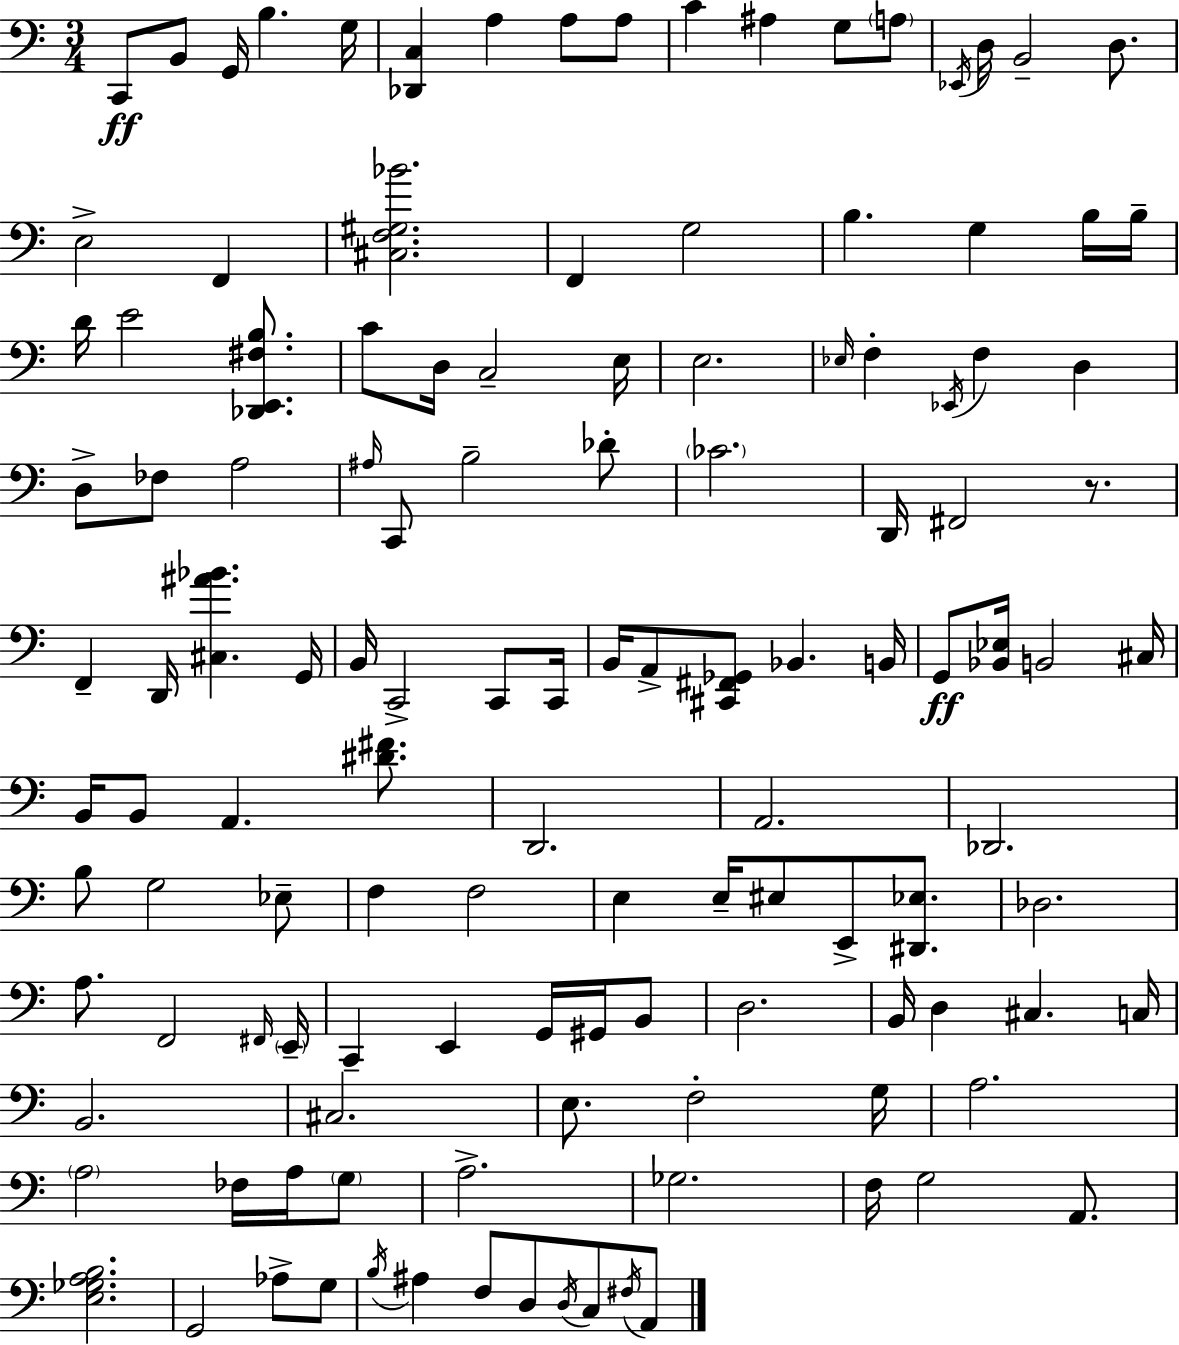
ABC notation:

X:1
T:
M:3/4
L:1/8
K:Am clef=bass
!ff!C,, B,, G,,/2 B,3 G,/2 | [_D,,C,]2 A,2 A, A, | C2 ^A,2 G, =A, | {/_E,,/2} D,/2 !tenuto!B,,4 D,3/2 |
!accent!E,4 F,,2 | [^C,F,^G,_B]6 | F,,2 G,4 | B,3 G,2 B,/2 !tenuto!B,/2 |
D/2 E4 [_D,,E,,^F,B,]3/2 | C D,/2 !tenuto!C,4 E,/2 | E,6 | {_E,/2} .F,2 {/_E,,/2} F,2 D,2 |
!accent!D, _F, A,4 | {^A,/2} C,, !tenuto!B,4 ._D | _C6 | D,,/2 ^F,,4 z3/2 |
!tenuto!F,,2 D,,/2 [^C,^A_B]3 G,,/2 | B,,/2 !accent!C,,4 C,, C,,/2 | B,,/2 !accent!A,, [^C,,^F,,_G,,] _B,,3 =B,,/2 | !ff!G,, [_B,,_E,]/2 =B,,4 ^C,/2 |
B,,/2 B,, A,,3 [^D^F]3/2 | D,,6 | A,,6 | _D,,6 |
B, G,4 !tenuto!_E, | F,2 F,4 | E,2 !tenuto!E,/2 ^E, !accent!=E,, [^D,,_E,]3/2 | _D,6 |
A,3/2 F,,4 {^F,,/2} !tenuto!E,,/2 | !tenuto!C,,2 E,,2 G,,/2 ^G,,/2 B,, | D,6 | B,,/2 D,2 ^C,3 =C,/2 |
B,,6 | ^C,6 | E,3/2 .F,4 G,/2 | A,6 |
A,4 _F,/2 A,/2 G, | !accent!A,6 | _G,6 | F,/2 G,4 A,,3/2 |
[E,_G,A,B,]6 | G,,4 !accent!_A, G, | {/B,/2} ^A,2 F, D, {/D,/2} C, {/^F,/2} =A,, |]